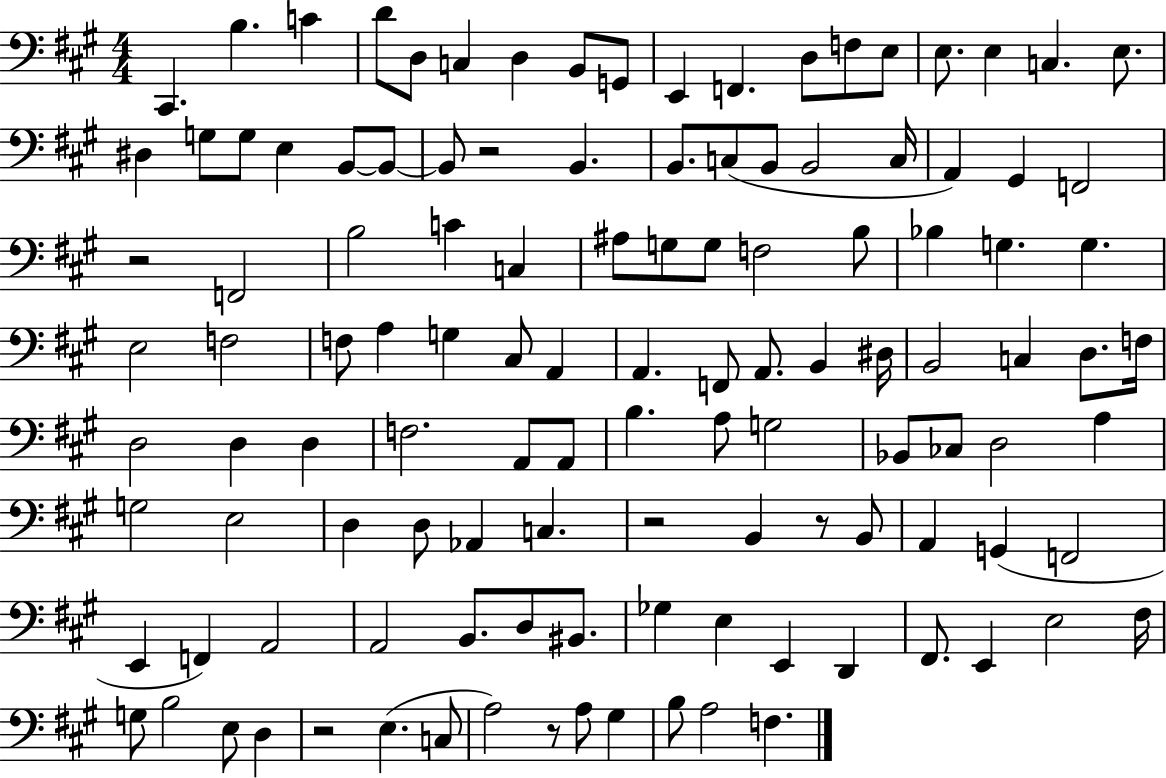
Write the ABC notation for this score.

X:1
T:
M:4/4
L:1/8
K:A clef=bass
C,,3 B,3 =C2 | D D, =C,2 D,2 B,, =G,, | E,,2 =F,,3 D, =F, E, | E,3/2 E,2 =C,3 E,3/2 |
^D,2 =G, =G, E,2 B,,- B,,- | B,, z4 B,,3 | B,,3/2 (=C, B,, B,,4 =C,/2 | A,,2) G,,2 =F,,4 |
z4 =F,,4 | B,4 =C2 =C,2 | ^A, =G, =G, =F,4 B, | _B,2 =G,3 =G,3 |
E,4 =F,4 | =F, A,2 =G,2 C, A,,2 | A,,3 =F,, A,,3/2 B,,2 ^D,/2 | B,,4 =C,2 D,3/2 =F,/2 |
D,4 D,2 D,2 | =F,6 A,, A,, | B,3 A, =G,4 | _B,, _C, D,4 A,2 |
=G,4 E,4 | D,2 D, _A,,2 =C,3 | z4 B,,2 z B,, | A,,2 (=G,,2 =F,,4 |
E,,2 =F,,2) A,,4 | A,,4 B,,3/2 D, ^B,,3/2 | _G,2 E,2 E,,2 D,,2 | F,,3/2 E,,2 E,4 F,/2 |
=G, B,4 E, D,2 | z4 (E,3 =C, | A,4) z A, G,2 | B, A,4 =F,3 |]